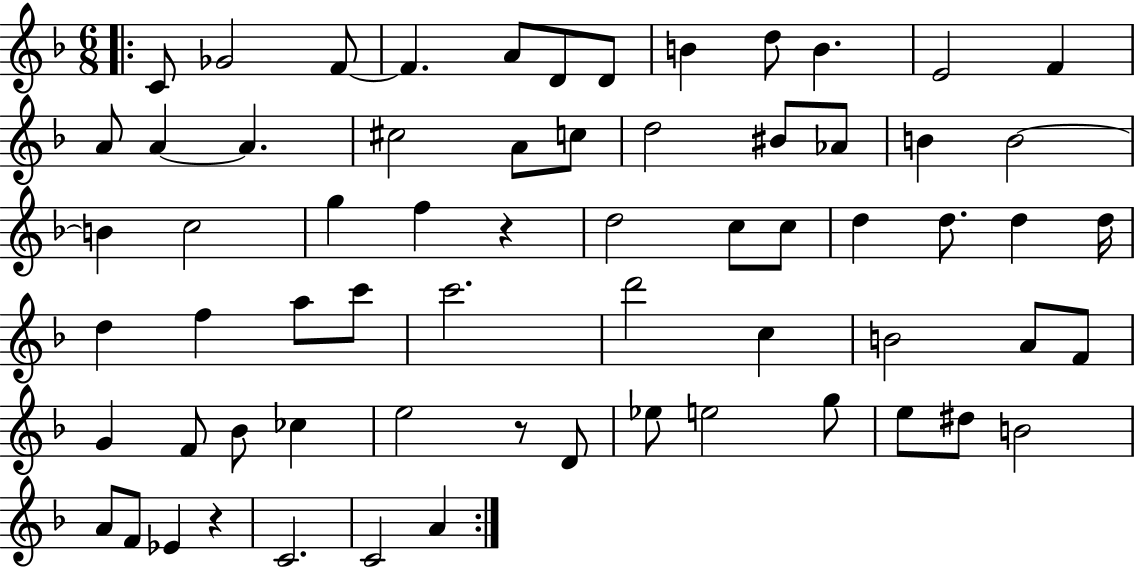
X:1
T:
M:6/8
L:1/8
K:F
|: C _G4 F- | F3 A D D | =B2 d =B3 | E4 F2 |
A A2- A3 | ^c4 A =c | d4 ^B _A | =B2 =B4- |
=B2 c4 | g2 f2 z2 | d4 c c | d2 d3/2 d2 d/2 |
d2 f2 a c' | c'6 | d'4 c2 | =B4 A F |
G2 F B _c2 | e4 z D | _e =e4 g | e ^d =B4 |
A F _E2 z2 | C6 | C4 A2 :|